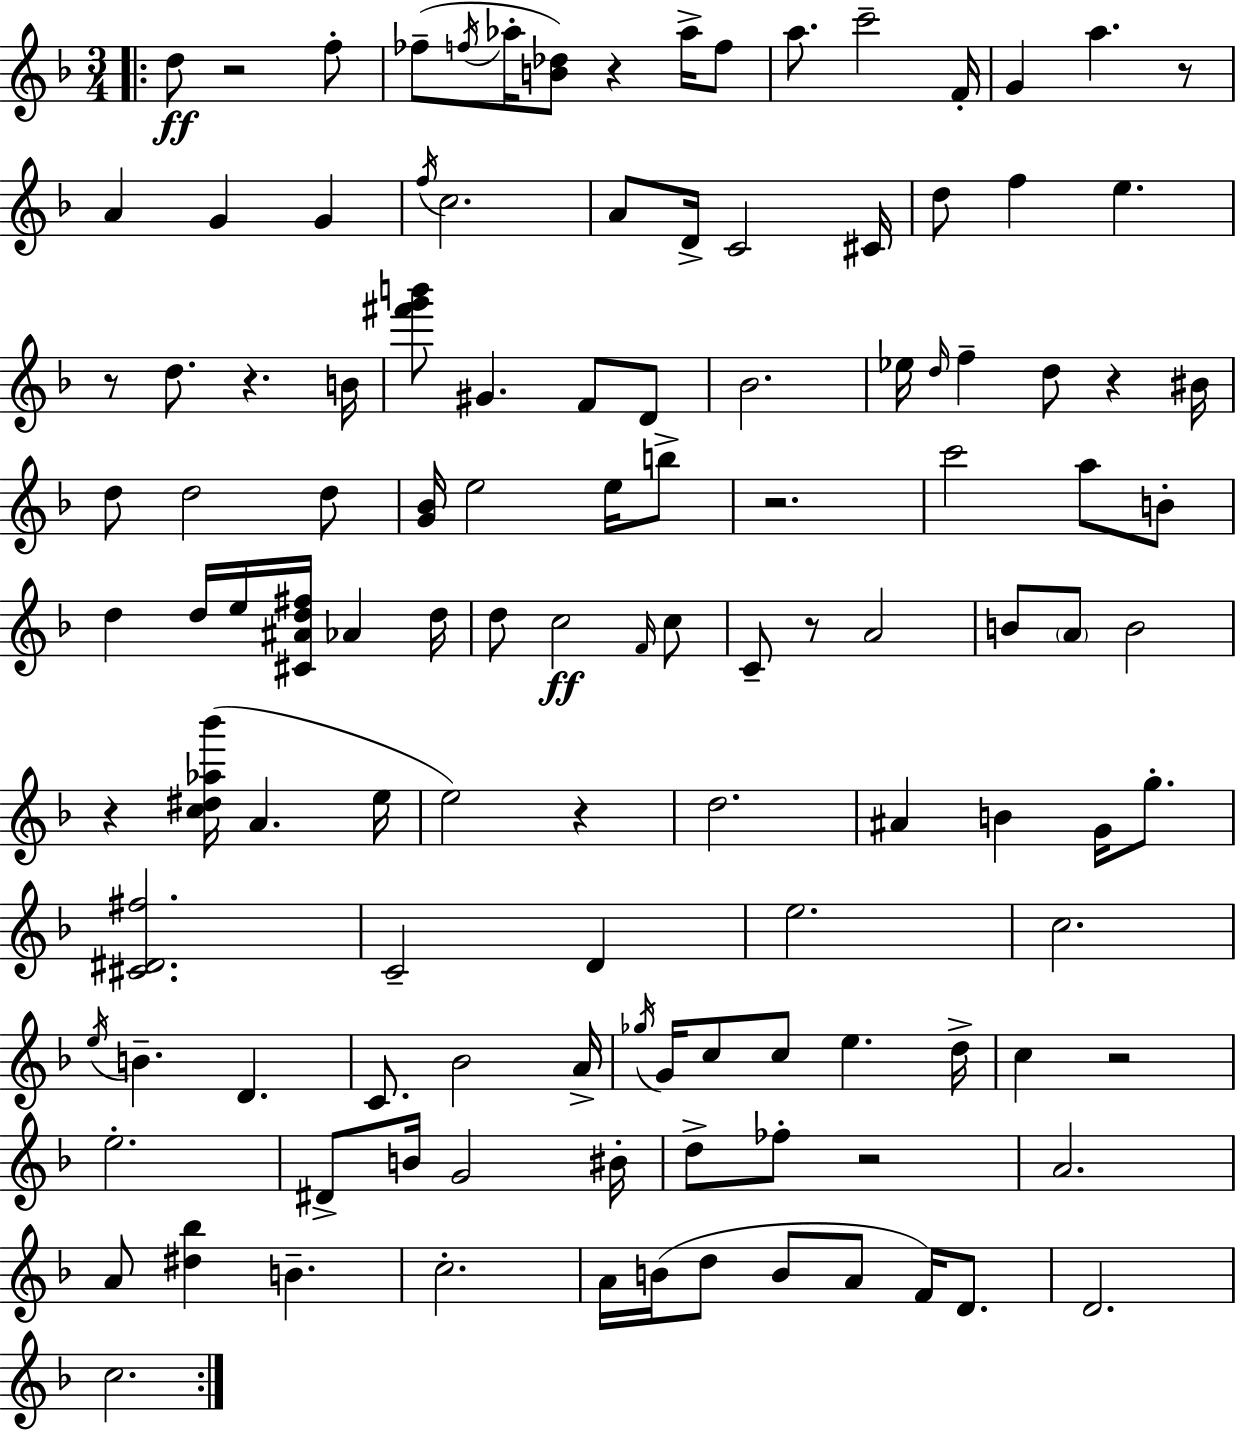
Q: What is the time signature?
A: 3/4